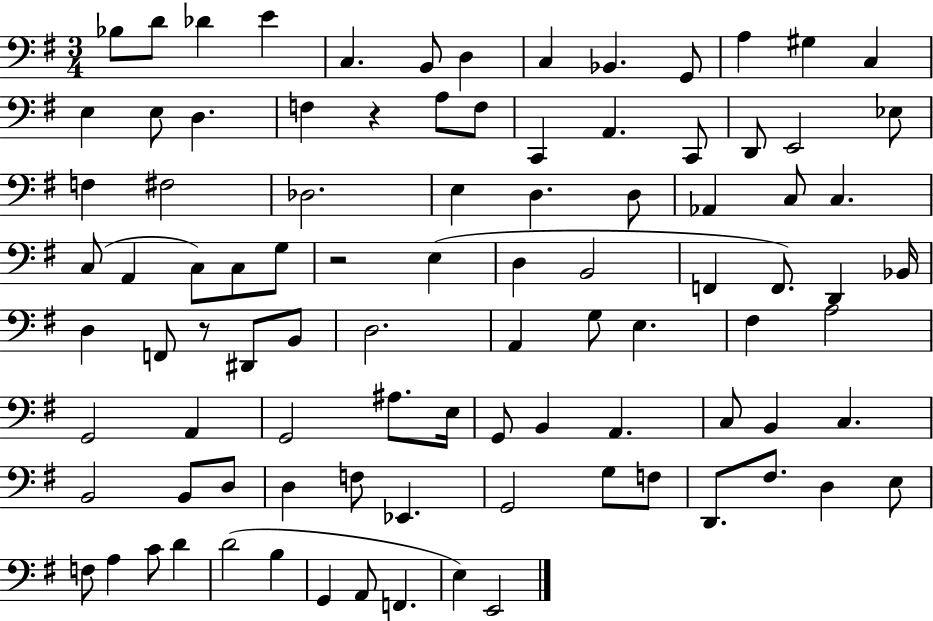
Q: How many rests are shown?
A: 3